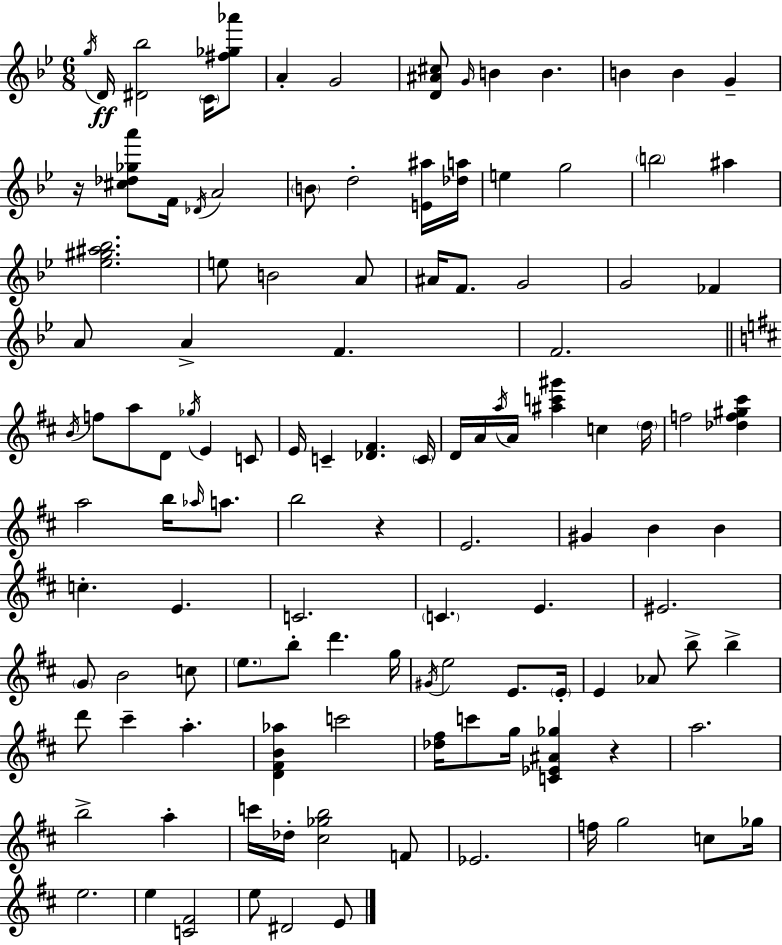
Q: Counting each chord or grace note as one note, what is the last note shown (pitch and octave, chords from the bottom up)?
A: E4